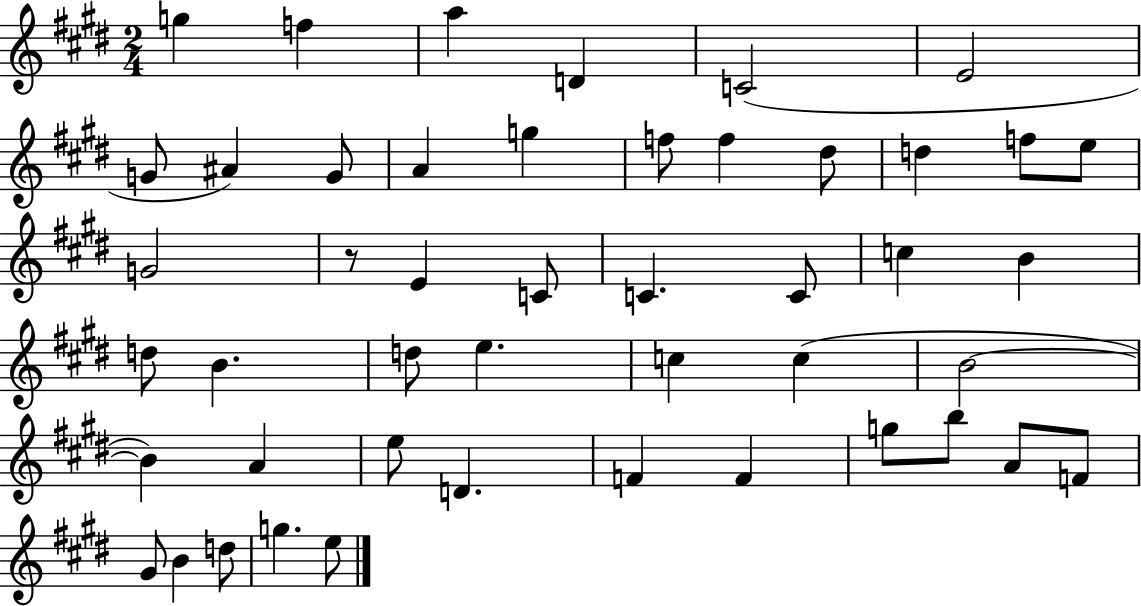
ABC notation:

X:1
T:
M:2/4
L:1/8
K:E
=g2 =f2 | a2 =D2 | (=C4 | E4 |
=G ^A2) =G | A2 =g2 | =f =f2 d | =d2 =f e |
=G4 | z E2 =C | =C3 =C | =c2 B2 |
=d B3 | =d e3 | =c2 (=c2 | B4- |
B2) A2 | e =D3 | =F2 =F2 | =g b A =F |
G B2 =d | =g3 e |]